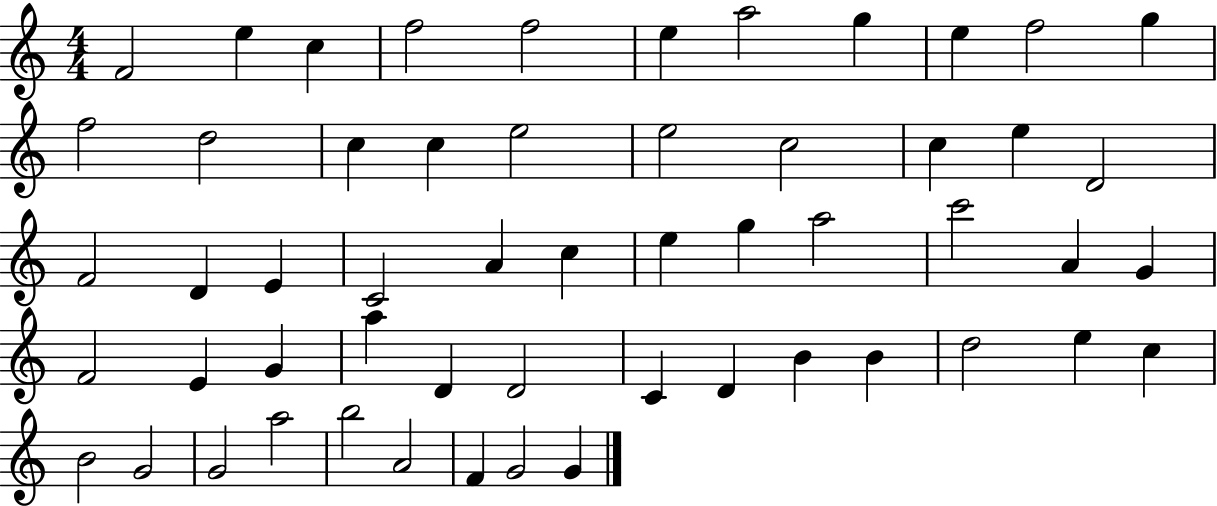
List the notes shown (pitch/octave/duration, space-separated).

F4/h E5/q C5/q F5/h F5/h E5/q A5/h G5/q E5/q F5/h G5/q F5/h D5/h C5/q C5/q E5/h E5/h C5/h C5/q E5/q D4/h F4/h D4/q E4/q C4/h A4/q C5/q E5/q G5/q A5/h C6/h A4/q G4/q F4/h E4/q G4/q A5/q D4/q D4/h C4/q D4/q B4/q B4/q D5/h E5/q C5/q B4/h G4/h G4/h A5/h B5/h A4/h F4/q G4/h G4/q